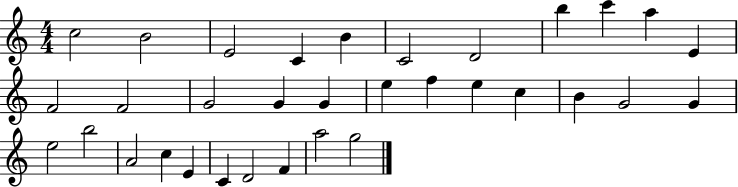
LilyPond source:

{
  \clef treble
  \numericTimeSignature
  \time 4/4
  \key c \major
  c''2 b'2 | e'2 c'4 b'4 | c'2 d'2 | b''4 c'''4 a''4 e'4 | \break f'2 f'2 | g'2 g'4 g'4 | e''4 f''4 e''4 c''4 | b'4 g'2 g'4 | \break e''2 b''2 | a'2 c''4 e'4 | c'4 d'2 f'4 | a''2 g''2 | \break \bar "|."
}